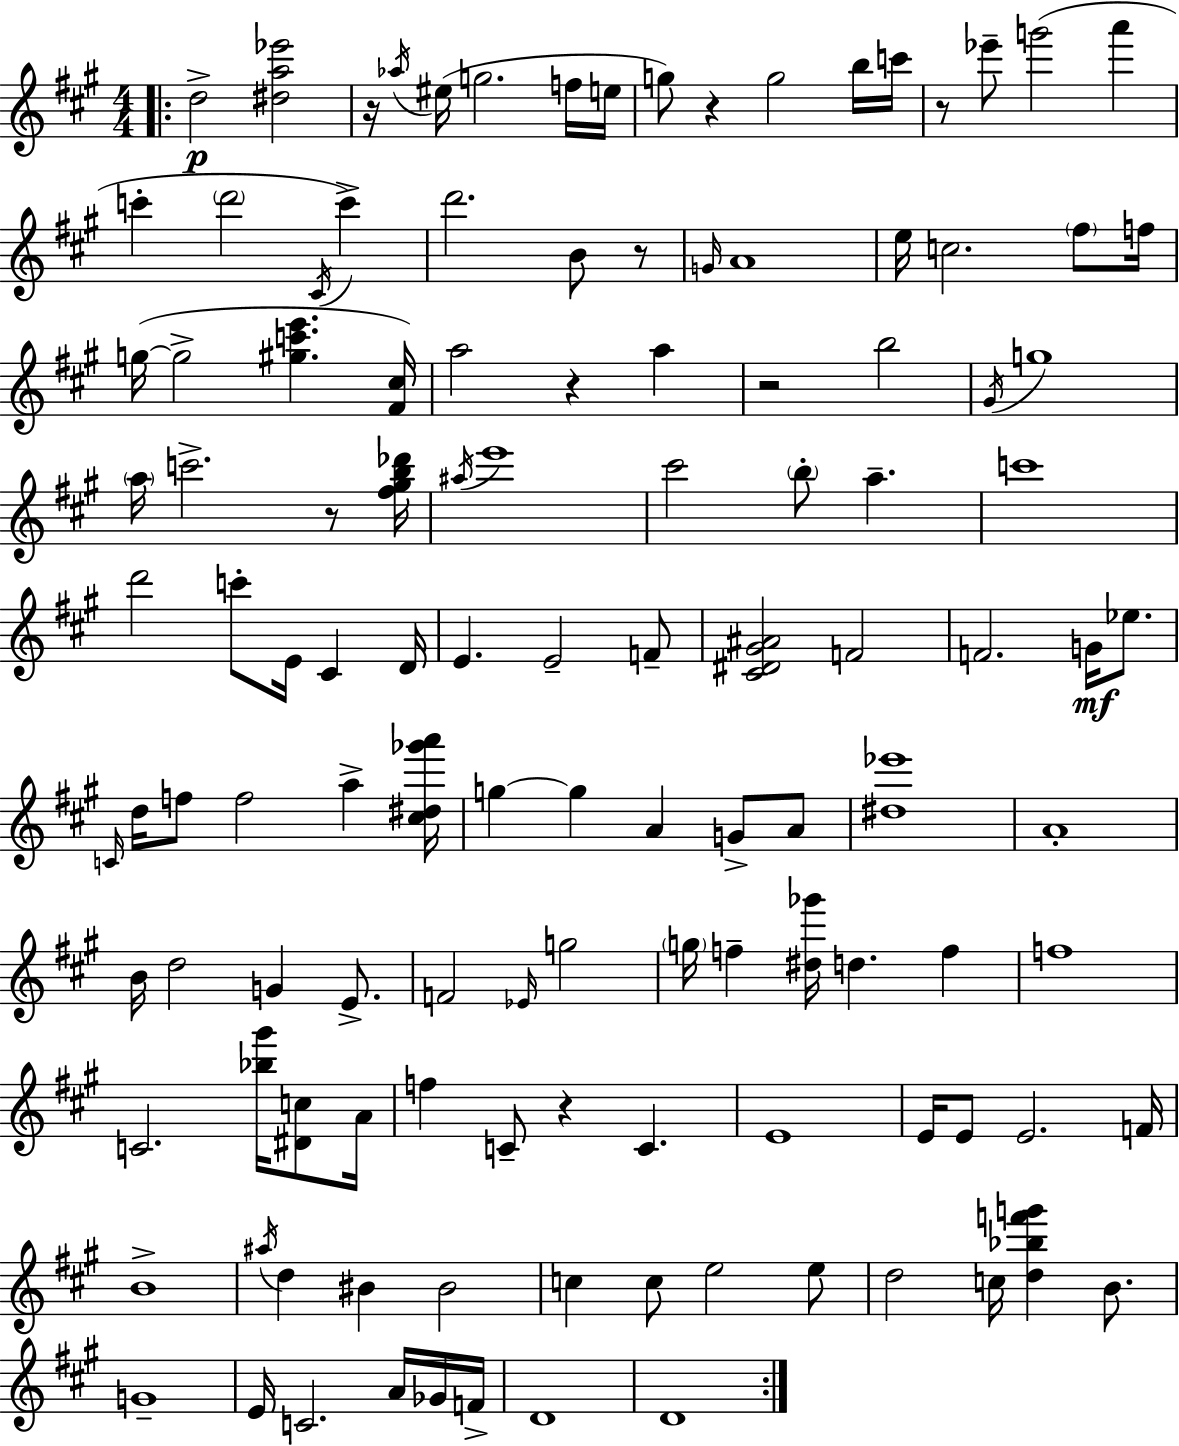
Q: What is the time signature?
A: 4/4